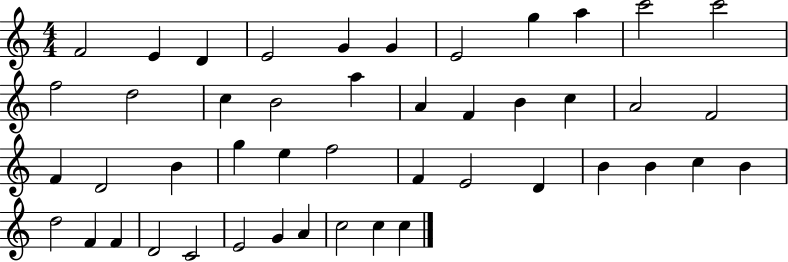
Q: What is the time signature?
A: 4/4